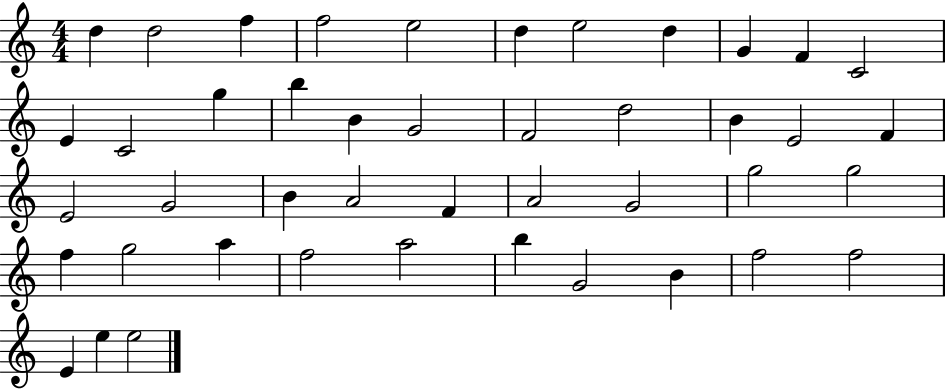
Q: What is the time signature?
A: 4/4